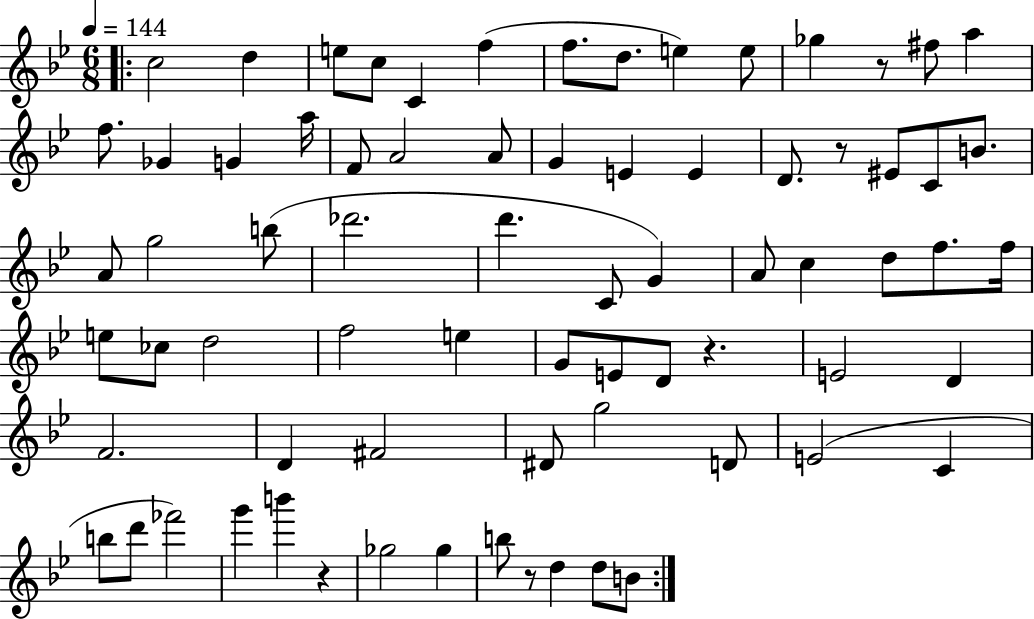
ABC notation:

X:1
T:
M:6/8
L:1/8
Q:1/4=144
K:Bb
|: c4 d2 | =e c C2 (f2 | f3/2 d3/2 =e2) =e | _g2 z ^f a2 |
f3/2 _G2 =G2 a/2 | F A4 A | G2 =E2 =E2 | D3/2 z ^E C =B3/2 |
A g4 (=b | _d'6 | d'3 C G2) | A c2 d f3/2 f/2 |
=e _c d4 | f4 =e2 | G =E D z3 | =E4 D2 |
F6 | D2 ^F4 | ^D g4 =D | (=E4 C2 |
=b d' _f'4) | g'2 =b'2 z2 | _g4 _g2 | =b z d2 d =B :|